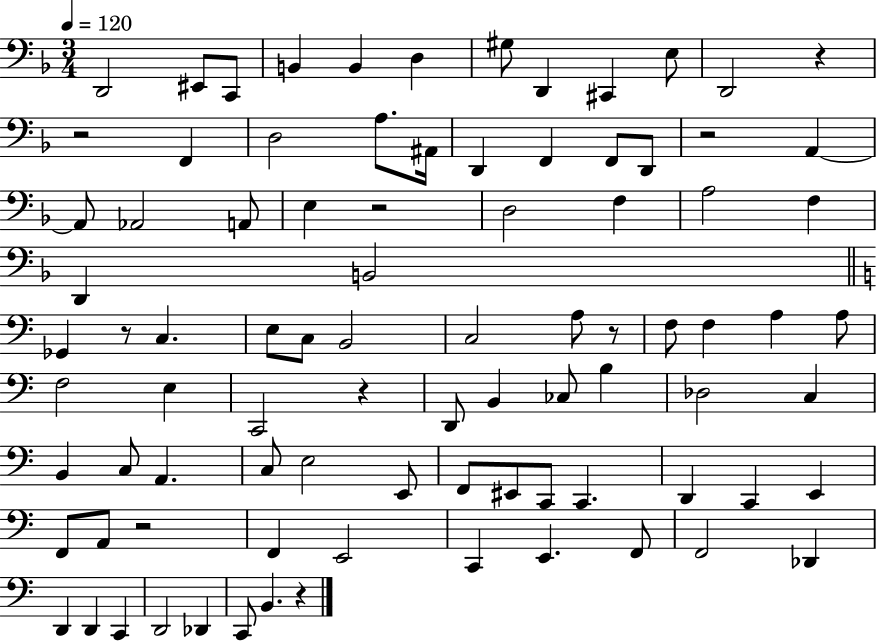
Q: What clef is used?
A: bass